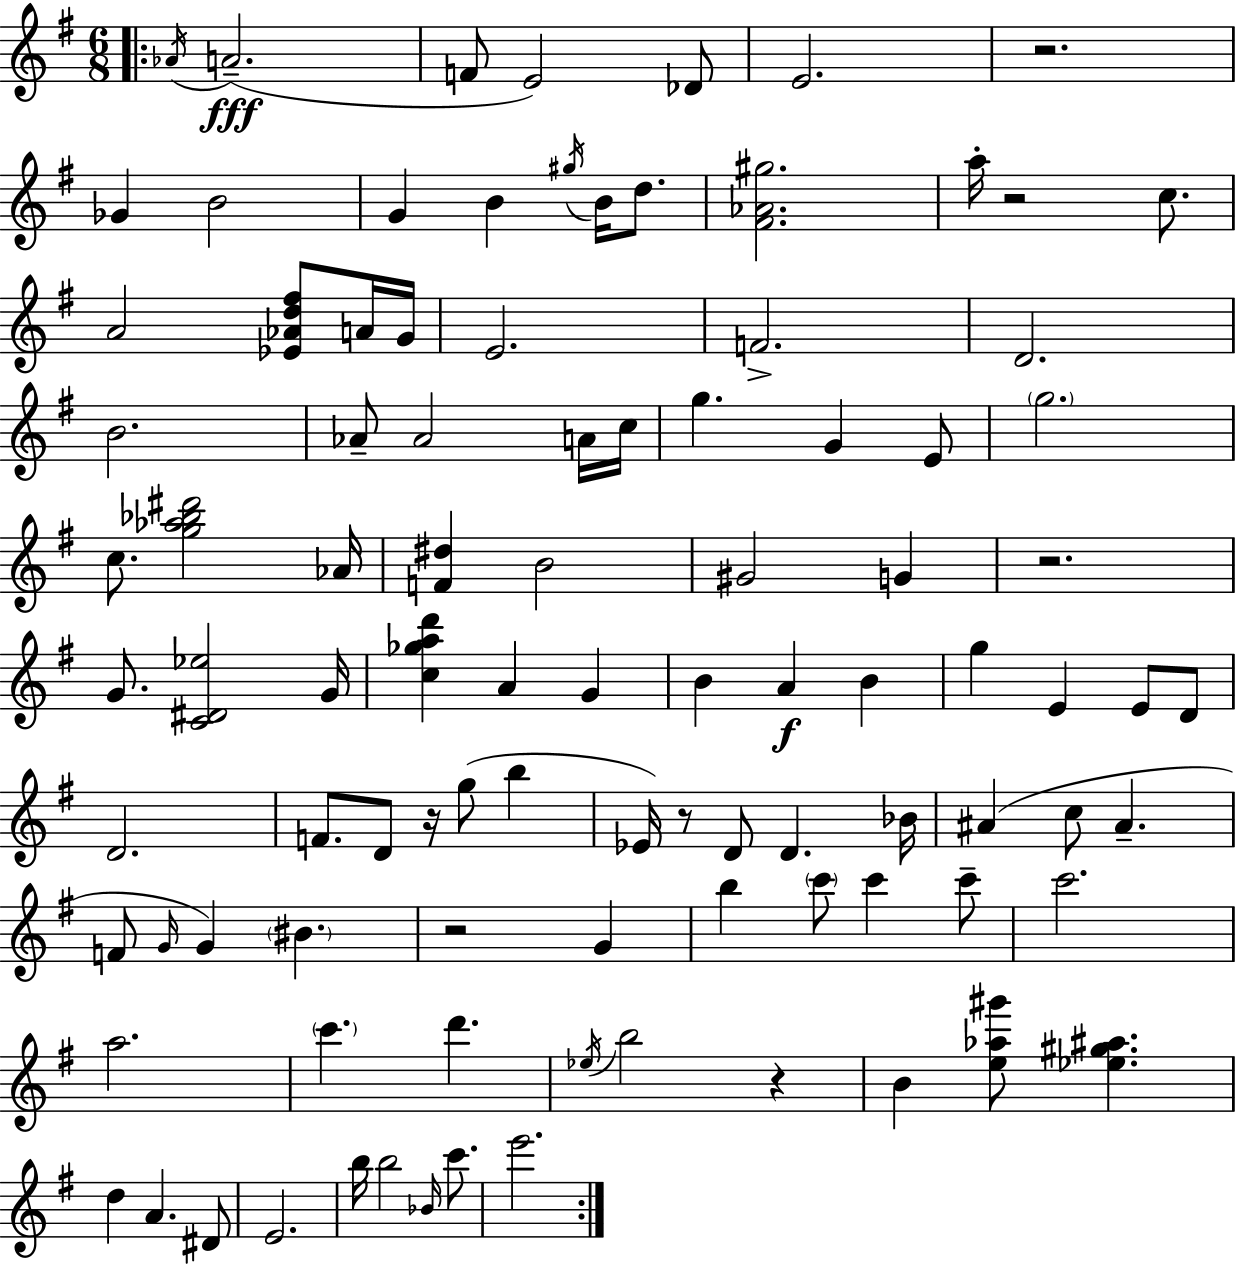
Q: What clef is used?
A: treble